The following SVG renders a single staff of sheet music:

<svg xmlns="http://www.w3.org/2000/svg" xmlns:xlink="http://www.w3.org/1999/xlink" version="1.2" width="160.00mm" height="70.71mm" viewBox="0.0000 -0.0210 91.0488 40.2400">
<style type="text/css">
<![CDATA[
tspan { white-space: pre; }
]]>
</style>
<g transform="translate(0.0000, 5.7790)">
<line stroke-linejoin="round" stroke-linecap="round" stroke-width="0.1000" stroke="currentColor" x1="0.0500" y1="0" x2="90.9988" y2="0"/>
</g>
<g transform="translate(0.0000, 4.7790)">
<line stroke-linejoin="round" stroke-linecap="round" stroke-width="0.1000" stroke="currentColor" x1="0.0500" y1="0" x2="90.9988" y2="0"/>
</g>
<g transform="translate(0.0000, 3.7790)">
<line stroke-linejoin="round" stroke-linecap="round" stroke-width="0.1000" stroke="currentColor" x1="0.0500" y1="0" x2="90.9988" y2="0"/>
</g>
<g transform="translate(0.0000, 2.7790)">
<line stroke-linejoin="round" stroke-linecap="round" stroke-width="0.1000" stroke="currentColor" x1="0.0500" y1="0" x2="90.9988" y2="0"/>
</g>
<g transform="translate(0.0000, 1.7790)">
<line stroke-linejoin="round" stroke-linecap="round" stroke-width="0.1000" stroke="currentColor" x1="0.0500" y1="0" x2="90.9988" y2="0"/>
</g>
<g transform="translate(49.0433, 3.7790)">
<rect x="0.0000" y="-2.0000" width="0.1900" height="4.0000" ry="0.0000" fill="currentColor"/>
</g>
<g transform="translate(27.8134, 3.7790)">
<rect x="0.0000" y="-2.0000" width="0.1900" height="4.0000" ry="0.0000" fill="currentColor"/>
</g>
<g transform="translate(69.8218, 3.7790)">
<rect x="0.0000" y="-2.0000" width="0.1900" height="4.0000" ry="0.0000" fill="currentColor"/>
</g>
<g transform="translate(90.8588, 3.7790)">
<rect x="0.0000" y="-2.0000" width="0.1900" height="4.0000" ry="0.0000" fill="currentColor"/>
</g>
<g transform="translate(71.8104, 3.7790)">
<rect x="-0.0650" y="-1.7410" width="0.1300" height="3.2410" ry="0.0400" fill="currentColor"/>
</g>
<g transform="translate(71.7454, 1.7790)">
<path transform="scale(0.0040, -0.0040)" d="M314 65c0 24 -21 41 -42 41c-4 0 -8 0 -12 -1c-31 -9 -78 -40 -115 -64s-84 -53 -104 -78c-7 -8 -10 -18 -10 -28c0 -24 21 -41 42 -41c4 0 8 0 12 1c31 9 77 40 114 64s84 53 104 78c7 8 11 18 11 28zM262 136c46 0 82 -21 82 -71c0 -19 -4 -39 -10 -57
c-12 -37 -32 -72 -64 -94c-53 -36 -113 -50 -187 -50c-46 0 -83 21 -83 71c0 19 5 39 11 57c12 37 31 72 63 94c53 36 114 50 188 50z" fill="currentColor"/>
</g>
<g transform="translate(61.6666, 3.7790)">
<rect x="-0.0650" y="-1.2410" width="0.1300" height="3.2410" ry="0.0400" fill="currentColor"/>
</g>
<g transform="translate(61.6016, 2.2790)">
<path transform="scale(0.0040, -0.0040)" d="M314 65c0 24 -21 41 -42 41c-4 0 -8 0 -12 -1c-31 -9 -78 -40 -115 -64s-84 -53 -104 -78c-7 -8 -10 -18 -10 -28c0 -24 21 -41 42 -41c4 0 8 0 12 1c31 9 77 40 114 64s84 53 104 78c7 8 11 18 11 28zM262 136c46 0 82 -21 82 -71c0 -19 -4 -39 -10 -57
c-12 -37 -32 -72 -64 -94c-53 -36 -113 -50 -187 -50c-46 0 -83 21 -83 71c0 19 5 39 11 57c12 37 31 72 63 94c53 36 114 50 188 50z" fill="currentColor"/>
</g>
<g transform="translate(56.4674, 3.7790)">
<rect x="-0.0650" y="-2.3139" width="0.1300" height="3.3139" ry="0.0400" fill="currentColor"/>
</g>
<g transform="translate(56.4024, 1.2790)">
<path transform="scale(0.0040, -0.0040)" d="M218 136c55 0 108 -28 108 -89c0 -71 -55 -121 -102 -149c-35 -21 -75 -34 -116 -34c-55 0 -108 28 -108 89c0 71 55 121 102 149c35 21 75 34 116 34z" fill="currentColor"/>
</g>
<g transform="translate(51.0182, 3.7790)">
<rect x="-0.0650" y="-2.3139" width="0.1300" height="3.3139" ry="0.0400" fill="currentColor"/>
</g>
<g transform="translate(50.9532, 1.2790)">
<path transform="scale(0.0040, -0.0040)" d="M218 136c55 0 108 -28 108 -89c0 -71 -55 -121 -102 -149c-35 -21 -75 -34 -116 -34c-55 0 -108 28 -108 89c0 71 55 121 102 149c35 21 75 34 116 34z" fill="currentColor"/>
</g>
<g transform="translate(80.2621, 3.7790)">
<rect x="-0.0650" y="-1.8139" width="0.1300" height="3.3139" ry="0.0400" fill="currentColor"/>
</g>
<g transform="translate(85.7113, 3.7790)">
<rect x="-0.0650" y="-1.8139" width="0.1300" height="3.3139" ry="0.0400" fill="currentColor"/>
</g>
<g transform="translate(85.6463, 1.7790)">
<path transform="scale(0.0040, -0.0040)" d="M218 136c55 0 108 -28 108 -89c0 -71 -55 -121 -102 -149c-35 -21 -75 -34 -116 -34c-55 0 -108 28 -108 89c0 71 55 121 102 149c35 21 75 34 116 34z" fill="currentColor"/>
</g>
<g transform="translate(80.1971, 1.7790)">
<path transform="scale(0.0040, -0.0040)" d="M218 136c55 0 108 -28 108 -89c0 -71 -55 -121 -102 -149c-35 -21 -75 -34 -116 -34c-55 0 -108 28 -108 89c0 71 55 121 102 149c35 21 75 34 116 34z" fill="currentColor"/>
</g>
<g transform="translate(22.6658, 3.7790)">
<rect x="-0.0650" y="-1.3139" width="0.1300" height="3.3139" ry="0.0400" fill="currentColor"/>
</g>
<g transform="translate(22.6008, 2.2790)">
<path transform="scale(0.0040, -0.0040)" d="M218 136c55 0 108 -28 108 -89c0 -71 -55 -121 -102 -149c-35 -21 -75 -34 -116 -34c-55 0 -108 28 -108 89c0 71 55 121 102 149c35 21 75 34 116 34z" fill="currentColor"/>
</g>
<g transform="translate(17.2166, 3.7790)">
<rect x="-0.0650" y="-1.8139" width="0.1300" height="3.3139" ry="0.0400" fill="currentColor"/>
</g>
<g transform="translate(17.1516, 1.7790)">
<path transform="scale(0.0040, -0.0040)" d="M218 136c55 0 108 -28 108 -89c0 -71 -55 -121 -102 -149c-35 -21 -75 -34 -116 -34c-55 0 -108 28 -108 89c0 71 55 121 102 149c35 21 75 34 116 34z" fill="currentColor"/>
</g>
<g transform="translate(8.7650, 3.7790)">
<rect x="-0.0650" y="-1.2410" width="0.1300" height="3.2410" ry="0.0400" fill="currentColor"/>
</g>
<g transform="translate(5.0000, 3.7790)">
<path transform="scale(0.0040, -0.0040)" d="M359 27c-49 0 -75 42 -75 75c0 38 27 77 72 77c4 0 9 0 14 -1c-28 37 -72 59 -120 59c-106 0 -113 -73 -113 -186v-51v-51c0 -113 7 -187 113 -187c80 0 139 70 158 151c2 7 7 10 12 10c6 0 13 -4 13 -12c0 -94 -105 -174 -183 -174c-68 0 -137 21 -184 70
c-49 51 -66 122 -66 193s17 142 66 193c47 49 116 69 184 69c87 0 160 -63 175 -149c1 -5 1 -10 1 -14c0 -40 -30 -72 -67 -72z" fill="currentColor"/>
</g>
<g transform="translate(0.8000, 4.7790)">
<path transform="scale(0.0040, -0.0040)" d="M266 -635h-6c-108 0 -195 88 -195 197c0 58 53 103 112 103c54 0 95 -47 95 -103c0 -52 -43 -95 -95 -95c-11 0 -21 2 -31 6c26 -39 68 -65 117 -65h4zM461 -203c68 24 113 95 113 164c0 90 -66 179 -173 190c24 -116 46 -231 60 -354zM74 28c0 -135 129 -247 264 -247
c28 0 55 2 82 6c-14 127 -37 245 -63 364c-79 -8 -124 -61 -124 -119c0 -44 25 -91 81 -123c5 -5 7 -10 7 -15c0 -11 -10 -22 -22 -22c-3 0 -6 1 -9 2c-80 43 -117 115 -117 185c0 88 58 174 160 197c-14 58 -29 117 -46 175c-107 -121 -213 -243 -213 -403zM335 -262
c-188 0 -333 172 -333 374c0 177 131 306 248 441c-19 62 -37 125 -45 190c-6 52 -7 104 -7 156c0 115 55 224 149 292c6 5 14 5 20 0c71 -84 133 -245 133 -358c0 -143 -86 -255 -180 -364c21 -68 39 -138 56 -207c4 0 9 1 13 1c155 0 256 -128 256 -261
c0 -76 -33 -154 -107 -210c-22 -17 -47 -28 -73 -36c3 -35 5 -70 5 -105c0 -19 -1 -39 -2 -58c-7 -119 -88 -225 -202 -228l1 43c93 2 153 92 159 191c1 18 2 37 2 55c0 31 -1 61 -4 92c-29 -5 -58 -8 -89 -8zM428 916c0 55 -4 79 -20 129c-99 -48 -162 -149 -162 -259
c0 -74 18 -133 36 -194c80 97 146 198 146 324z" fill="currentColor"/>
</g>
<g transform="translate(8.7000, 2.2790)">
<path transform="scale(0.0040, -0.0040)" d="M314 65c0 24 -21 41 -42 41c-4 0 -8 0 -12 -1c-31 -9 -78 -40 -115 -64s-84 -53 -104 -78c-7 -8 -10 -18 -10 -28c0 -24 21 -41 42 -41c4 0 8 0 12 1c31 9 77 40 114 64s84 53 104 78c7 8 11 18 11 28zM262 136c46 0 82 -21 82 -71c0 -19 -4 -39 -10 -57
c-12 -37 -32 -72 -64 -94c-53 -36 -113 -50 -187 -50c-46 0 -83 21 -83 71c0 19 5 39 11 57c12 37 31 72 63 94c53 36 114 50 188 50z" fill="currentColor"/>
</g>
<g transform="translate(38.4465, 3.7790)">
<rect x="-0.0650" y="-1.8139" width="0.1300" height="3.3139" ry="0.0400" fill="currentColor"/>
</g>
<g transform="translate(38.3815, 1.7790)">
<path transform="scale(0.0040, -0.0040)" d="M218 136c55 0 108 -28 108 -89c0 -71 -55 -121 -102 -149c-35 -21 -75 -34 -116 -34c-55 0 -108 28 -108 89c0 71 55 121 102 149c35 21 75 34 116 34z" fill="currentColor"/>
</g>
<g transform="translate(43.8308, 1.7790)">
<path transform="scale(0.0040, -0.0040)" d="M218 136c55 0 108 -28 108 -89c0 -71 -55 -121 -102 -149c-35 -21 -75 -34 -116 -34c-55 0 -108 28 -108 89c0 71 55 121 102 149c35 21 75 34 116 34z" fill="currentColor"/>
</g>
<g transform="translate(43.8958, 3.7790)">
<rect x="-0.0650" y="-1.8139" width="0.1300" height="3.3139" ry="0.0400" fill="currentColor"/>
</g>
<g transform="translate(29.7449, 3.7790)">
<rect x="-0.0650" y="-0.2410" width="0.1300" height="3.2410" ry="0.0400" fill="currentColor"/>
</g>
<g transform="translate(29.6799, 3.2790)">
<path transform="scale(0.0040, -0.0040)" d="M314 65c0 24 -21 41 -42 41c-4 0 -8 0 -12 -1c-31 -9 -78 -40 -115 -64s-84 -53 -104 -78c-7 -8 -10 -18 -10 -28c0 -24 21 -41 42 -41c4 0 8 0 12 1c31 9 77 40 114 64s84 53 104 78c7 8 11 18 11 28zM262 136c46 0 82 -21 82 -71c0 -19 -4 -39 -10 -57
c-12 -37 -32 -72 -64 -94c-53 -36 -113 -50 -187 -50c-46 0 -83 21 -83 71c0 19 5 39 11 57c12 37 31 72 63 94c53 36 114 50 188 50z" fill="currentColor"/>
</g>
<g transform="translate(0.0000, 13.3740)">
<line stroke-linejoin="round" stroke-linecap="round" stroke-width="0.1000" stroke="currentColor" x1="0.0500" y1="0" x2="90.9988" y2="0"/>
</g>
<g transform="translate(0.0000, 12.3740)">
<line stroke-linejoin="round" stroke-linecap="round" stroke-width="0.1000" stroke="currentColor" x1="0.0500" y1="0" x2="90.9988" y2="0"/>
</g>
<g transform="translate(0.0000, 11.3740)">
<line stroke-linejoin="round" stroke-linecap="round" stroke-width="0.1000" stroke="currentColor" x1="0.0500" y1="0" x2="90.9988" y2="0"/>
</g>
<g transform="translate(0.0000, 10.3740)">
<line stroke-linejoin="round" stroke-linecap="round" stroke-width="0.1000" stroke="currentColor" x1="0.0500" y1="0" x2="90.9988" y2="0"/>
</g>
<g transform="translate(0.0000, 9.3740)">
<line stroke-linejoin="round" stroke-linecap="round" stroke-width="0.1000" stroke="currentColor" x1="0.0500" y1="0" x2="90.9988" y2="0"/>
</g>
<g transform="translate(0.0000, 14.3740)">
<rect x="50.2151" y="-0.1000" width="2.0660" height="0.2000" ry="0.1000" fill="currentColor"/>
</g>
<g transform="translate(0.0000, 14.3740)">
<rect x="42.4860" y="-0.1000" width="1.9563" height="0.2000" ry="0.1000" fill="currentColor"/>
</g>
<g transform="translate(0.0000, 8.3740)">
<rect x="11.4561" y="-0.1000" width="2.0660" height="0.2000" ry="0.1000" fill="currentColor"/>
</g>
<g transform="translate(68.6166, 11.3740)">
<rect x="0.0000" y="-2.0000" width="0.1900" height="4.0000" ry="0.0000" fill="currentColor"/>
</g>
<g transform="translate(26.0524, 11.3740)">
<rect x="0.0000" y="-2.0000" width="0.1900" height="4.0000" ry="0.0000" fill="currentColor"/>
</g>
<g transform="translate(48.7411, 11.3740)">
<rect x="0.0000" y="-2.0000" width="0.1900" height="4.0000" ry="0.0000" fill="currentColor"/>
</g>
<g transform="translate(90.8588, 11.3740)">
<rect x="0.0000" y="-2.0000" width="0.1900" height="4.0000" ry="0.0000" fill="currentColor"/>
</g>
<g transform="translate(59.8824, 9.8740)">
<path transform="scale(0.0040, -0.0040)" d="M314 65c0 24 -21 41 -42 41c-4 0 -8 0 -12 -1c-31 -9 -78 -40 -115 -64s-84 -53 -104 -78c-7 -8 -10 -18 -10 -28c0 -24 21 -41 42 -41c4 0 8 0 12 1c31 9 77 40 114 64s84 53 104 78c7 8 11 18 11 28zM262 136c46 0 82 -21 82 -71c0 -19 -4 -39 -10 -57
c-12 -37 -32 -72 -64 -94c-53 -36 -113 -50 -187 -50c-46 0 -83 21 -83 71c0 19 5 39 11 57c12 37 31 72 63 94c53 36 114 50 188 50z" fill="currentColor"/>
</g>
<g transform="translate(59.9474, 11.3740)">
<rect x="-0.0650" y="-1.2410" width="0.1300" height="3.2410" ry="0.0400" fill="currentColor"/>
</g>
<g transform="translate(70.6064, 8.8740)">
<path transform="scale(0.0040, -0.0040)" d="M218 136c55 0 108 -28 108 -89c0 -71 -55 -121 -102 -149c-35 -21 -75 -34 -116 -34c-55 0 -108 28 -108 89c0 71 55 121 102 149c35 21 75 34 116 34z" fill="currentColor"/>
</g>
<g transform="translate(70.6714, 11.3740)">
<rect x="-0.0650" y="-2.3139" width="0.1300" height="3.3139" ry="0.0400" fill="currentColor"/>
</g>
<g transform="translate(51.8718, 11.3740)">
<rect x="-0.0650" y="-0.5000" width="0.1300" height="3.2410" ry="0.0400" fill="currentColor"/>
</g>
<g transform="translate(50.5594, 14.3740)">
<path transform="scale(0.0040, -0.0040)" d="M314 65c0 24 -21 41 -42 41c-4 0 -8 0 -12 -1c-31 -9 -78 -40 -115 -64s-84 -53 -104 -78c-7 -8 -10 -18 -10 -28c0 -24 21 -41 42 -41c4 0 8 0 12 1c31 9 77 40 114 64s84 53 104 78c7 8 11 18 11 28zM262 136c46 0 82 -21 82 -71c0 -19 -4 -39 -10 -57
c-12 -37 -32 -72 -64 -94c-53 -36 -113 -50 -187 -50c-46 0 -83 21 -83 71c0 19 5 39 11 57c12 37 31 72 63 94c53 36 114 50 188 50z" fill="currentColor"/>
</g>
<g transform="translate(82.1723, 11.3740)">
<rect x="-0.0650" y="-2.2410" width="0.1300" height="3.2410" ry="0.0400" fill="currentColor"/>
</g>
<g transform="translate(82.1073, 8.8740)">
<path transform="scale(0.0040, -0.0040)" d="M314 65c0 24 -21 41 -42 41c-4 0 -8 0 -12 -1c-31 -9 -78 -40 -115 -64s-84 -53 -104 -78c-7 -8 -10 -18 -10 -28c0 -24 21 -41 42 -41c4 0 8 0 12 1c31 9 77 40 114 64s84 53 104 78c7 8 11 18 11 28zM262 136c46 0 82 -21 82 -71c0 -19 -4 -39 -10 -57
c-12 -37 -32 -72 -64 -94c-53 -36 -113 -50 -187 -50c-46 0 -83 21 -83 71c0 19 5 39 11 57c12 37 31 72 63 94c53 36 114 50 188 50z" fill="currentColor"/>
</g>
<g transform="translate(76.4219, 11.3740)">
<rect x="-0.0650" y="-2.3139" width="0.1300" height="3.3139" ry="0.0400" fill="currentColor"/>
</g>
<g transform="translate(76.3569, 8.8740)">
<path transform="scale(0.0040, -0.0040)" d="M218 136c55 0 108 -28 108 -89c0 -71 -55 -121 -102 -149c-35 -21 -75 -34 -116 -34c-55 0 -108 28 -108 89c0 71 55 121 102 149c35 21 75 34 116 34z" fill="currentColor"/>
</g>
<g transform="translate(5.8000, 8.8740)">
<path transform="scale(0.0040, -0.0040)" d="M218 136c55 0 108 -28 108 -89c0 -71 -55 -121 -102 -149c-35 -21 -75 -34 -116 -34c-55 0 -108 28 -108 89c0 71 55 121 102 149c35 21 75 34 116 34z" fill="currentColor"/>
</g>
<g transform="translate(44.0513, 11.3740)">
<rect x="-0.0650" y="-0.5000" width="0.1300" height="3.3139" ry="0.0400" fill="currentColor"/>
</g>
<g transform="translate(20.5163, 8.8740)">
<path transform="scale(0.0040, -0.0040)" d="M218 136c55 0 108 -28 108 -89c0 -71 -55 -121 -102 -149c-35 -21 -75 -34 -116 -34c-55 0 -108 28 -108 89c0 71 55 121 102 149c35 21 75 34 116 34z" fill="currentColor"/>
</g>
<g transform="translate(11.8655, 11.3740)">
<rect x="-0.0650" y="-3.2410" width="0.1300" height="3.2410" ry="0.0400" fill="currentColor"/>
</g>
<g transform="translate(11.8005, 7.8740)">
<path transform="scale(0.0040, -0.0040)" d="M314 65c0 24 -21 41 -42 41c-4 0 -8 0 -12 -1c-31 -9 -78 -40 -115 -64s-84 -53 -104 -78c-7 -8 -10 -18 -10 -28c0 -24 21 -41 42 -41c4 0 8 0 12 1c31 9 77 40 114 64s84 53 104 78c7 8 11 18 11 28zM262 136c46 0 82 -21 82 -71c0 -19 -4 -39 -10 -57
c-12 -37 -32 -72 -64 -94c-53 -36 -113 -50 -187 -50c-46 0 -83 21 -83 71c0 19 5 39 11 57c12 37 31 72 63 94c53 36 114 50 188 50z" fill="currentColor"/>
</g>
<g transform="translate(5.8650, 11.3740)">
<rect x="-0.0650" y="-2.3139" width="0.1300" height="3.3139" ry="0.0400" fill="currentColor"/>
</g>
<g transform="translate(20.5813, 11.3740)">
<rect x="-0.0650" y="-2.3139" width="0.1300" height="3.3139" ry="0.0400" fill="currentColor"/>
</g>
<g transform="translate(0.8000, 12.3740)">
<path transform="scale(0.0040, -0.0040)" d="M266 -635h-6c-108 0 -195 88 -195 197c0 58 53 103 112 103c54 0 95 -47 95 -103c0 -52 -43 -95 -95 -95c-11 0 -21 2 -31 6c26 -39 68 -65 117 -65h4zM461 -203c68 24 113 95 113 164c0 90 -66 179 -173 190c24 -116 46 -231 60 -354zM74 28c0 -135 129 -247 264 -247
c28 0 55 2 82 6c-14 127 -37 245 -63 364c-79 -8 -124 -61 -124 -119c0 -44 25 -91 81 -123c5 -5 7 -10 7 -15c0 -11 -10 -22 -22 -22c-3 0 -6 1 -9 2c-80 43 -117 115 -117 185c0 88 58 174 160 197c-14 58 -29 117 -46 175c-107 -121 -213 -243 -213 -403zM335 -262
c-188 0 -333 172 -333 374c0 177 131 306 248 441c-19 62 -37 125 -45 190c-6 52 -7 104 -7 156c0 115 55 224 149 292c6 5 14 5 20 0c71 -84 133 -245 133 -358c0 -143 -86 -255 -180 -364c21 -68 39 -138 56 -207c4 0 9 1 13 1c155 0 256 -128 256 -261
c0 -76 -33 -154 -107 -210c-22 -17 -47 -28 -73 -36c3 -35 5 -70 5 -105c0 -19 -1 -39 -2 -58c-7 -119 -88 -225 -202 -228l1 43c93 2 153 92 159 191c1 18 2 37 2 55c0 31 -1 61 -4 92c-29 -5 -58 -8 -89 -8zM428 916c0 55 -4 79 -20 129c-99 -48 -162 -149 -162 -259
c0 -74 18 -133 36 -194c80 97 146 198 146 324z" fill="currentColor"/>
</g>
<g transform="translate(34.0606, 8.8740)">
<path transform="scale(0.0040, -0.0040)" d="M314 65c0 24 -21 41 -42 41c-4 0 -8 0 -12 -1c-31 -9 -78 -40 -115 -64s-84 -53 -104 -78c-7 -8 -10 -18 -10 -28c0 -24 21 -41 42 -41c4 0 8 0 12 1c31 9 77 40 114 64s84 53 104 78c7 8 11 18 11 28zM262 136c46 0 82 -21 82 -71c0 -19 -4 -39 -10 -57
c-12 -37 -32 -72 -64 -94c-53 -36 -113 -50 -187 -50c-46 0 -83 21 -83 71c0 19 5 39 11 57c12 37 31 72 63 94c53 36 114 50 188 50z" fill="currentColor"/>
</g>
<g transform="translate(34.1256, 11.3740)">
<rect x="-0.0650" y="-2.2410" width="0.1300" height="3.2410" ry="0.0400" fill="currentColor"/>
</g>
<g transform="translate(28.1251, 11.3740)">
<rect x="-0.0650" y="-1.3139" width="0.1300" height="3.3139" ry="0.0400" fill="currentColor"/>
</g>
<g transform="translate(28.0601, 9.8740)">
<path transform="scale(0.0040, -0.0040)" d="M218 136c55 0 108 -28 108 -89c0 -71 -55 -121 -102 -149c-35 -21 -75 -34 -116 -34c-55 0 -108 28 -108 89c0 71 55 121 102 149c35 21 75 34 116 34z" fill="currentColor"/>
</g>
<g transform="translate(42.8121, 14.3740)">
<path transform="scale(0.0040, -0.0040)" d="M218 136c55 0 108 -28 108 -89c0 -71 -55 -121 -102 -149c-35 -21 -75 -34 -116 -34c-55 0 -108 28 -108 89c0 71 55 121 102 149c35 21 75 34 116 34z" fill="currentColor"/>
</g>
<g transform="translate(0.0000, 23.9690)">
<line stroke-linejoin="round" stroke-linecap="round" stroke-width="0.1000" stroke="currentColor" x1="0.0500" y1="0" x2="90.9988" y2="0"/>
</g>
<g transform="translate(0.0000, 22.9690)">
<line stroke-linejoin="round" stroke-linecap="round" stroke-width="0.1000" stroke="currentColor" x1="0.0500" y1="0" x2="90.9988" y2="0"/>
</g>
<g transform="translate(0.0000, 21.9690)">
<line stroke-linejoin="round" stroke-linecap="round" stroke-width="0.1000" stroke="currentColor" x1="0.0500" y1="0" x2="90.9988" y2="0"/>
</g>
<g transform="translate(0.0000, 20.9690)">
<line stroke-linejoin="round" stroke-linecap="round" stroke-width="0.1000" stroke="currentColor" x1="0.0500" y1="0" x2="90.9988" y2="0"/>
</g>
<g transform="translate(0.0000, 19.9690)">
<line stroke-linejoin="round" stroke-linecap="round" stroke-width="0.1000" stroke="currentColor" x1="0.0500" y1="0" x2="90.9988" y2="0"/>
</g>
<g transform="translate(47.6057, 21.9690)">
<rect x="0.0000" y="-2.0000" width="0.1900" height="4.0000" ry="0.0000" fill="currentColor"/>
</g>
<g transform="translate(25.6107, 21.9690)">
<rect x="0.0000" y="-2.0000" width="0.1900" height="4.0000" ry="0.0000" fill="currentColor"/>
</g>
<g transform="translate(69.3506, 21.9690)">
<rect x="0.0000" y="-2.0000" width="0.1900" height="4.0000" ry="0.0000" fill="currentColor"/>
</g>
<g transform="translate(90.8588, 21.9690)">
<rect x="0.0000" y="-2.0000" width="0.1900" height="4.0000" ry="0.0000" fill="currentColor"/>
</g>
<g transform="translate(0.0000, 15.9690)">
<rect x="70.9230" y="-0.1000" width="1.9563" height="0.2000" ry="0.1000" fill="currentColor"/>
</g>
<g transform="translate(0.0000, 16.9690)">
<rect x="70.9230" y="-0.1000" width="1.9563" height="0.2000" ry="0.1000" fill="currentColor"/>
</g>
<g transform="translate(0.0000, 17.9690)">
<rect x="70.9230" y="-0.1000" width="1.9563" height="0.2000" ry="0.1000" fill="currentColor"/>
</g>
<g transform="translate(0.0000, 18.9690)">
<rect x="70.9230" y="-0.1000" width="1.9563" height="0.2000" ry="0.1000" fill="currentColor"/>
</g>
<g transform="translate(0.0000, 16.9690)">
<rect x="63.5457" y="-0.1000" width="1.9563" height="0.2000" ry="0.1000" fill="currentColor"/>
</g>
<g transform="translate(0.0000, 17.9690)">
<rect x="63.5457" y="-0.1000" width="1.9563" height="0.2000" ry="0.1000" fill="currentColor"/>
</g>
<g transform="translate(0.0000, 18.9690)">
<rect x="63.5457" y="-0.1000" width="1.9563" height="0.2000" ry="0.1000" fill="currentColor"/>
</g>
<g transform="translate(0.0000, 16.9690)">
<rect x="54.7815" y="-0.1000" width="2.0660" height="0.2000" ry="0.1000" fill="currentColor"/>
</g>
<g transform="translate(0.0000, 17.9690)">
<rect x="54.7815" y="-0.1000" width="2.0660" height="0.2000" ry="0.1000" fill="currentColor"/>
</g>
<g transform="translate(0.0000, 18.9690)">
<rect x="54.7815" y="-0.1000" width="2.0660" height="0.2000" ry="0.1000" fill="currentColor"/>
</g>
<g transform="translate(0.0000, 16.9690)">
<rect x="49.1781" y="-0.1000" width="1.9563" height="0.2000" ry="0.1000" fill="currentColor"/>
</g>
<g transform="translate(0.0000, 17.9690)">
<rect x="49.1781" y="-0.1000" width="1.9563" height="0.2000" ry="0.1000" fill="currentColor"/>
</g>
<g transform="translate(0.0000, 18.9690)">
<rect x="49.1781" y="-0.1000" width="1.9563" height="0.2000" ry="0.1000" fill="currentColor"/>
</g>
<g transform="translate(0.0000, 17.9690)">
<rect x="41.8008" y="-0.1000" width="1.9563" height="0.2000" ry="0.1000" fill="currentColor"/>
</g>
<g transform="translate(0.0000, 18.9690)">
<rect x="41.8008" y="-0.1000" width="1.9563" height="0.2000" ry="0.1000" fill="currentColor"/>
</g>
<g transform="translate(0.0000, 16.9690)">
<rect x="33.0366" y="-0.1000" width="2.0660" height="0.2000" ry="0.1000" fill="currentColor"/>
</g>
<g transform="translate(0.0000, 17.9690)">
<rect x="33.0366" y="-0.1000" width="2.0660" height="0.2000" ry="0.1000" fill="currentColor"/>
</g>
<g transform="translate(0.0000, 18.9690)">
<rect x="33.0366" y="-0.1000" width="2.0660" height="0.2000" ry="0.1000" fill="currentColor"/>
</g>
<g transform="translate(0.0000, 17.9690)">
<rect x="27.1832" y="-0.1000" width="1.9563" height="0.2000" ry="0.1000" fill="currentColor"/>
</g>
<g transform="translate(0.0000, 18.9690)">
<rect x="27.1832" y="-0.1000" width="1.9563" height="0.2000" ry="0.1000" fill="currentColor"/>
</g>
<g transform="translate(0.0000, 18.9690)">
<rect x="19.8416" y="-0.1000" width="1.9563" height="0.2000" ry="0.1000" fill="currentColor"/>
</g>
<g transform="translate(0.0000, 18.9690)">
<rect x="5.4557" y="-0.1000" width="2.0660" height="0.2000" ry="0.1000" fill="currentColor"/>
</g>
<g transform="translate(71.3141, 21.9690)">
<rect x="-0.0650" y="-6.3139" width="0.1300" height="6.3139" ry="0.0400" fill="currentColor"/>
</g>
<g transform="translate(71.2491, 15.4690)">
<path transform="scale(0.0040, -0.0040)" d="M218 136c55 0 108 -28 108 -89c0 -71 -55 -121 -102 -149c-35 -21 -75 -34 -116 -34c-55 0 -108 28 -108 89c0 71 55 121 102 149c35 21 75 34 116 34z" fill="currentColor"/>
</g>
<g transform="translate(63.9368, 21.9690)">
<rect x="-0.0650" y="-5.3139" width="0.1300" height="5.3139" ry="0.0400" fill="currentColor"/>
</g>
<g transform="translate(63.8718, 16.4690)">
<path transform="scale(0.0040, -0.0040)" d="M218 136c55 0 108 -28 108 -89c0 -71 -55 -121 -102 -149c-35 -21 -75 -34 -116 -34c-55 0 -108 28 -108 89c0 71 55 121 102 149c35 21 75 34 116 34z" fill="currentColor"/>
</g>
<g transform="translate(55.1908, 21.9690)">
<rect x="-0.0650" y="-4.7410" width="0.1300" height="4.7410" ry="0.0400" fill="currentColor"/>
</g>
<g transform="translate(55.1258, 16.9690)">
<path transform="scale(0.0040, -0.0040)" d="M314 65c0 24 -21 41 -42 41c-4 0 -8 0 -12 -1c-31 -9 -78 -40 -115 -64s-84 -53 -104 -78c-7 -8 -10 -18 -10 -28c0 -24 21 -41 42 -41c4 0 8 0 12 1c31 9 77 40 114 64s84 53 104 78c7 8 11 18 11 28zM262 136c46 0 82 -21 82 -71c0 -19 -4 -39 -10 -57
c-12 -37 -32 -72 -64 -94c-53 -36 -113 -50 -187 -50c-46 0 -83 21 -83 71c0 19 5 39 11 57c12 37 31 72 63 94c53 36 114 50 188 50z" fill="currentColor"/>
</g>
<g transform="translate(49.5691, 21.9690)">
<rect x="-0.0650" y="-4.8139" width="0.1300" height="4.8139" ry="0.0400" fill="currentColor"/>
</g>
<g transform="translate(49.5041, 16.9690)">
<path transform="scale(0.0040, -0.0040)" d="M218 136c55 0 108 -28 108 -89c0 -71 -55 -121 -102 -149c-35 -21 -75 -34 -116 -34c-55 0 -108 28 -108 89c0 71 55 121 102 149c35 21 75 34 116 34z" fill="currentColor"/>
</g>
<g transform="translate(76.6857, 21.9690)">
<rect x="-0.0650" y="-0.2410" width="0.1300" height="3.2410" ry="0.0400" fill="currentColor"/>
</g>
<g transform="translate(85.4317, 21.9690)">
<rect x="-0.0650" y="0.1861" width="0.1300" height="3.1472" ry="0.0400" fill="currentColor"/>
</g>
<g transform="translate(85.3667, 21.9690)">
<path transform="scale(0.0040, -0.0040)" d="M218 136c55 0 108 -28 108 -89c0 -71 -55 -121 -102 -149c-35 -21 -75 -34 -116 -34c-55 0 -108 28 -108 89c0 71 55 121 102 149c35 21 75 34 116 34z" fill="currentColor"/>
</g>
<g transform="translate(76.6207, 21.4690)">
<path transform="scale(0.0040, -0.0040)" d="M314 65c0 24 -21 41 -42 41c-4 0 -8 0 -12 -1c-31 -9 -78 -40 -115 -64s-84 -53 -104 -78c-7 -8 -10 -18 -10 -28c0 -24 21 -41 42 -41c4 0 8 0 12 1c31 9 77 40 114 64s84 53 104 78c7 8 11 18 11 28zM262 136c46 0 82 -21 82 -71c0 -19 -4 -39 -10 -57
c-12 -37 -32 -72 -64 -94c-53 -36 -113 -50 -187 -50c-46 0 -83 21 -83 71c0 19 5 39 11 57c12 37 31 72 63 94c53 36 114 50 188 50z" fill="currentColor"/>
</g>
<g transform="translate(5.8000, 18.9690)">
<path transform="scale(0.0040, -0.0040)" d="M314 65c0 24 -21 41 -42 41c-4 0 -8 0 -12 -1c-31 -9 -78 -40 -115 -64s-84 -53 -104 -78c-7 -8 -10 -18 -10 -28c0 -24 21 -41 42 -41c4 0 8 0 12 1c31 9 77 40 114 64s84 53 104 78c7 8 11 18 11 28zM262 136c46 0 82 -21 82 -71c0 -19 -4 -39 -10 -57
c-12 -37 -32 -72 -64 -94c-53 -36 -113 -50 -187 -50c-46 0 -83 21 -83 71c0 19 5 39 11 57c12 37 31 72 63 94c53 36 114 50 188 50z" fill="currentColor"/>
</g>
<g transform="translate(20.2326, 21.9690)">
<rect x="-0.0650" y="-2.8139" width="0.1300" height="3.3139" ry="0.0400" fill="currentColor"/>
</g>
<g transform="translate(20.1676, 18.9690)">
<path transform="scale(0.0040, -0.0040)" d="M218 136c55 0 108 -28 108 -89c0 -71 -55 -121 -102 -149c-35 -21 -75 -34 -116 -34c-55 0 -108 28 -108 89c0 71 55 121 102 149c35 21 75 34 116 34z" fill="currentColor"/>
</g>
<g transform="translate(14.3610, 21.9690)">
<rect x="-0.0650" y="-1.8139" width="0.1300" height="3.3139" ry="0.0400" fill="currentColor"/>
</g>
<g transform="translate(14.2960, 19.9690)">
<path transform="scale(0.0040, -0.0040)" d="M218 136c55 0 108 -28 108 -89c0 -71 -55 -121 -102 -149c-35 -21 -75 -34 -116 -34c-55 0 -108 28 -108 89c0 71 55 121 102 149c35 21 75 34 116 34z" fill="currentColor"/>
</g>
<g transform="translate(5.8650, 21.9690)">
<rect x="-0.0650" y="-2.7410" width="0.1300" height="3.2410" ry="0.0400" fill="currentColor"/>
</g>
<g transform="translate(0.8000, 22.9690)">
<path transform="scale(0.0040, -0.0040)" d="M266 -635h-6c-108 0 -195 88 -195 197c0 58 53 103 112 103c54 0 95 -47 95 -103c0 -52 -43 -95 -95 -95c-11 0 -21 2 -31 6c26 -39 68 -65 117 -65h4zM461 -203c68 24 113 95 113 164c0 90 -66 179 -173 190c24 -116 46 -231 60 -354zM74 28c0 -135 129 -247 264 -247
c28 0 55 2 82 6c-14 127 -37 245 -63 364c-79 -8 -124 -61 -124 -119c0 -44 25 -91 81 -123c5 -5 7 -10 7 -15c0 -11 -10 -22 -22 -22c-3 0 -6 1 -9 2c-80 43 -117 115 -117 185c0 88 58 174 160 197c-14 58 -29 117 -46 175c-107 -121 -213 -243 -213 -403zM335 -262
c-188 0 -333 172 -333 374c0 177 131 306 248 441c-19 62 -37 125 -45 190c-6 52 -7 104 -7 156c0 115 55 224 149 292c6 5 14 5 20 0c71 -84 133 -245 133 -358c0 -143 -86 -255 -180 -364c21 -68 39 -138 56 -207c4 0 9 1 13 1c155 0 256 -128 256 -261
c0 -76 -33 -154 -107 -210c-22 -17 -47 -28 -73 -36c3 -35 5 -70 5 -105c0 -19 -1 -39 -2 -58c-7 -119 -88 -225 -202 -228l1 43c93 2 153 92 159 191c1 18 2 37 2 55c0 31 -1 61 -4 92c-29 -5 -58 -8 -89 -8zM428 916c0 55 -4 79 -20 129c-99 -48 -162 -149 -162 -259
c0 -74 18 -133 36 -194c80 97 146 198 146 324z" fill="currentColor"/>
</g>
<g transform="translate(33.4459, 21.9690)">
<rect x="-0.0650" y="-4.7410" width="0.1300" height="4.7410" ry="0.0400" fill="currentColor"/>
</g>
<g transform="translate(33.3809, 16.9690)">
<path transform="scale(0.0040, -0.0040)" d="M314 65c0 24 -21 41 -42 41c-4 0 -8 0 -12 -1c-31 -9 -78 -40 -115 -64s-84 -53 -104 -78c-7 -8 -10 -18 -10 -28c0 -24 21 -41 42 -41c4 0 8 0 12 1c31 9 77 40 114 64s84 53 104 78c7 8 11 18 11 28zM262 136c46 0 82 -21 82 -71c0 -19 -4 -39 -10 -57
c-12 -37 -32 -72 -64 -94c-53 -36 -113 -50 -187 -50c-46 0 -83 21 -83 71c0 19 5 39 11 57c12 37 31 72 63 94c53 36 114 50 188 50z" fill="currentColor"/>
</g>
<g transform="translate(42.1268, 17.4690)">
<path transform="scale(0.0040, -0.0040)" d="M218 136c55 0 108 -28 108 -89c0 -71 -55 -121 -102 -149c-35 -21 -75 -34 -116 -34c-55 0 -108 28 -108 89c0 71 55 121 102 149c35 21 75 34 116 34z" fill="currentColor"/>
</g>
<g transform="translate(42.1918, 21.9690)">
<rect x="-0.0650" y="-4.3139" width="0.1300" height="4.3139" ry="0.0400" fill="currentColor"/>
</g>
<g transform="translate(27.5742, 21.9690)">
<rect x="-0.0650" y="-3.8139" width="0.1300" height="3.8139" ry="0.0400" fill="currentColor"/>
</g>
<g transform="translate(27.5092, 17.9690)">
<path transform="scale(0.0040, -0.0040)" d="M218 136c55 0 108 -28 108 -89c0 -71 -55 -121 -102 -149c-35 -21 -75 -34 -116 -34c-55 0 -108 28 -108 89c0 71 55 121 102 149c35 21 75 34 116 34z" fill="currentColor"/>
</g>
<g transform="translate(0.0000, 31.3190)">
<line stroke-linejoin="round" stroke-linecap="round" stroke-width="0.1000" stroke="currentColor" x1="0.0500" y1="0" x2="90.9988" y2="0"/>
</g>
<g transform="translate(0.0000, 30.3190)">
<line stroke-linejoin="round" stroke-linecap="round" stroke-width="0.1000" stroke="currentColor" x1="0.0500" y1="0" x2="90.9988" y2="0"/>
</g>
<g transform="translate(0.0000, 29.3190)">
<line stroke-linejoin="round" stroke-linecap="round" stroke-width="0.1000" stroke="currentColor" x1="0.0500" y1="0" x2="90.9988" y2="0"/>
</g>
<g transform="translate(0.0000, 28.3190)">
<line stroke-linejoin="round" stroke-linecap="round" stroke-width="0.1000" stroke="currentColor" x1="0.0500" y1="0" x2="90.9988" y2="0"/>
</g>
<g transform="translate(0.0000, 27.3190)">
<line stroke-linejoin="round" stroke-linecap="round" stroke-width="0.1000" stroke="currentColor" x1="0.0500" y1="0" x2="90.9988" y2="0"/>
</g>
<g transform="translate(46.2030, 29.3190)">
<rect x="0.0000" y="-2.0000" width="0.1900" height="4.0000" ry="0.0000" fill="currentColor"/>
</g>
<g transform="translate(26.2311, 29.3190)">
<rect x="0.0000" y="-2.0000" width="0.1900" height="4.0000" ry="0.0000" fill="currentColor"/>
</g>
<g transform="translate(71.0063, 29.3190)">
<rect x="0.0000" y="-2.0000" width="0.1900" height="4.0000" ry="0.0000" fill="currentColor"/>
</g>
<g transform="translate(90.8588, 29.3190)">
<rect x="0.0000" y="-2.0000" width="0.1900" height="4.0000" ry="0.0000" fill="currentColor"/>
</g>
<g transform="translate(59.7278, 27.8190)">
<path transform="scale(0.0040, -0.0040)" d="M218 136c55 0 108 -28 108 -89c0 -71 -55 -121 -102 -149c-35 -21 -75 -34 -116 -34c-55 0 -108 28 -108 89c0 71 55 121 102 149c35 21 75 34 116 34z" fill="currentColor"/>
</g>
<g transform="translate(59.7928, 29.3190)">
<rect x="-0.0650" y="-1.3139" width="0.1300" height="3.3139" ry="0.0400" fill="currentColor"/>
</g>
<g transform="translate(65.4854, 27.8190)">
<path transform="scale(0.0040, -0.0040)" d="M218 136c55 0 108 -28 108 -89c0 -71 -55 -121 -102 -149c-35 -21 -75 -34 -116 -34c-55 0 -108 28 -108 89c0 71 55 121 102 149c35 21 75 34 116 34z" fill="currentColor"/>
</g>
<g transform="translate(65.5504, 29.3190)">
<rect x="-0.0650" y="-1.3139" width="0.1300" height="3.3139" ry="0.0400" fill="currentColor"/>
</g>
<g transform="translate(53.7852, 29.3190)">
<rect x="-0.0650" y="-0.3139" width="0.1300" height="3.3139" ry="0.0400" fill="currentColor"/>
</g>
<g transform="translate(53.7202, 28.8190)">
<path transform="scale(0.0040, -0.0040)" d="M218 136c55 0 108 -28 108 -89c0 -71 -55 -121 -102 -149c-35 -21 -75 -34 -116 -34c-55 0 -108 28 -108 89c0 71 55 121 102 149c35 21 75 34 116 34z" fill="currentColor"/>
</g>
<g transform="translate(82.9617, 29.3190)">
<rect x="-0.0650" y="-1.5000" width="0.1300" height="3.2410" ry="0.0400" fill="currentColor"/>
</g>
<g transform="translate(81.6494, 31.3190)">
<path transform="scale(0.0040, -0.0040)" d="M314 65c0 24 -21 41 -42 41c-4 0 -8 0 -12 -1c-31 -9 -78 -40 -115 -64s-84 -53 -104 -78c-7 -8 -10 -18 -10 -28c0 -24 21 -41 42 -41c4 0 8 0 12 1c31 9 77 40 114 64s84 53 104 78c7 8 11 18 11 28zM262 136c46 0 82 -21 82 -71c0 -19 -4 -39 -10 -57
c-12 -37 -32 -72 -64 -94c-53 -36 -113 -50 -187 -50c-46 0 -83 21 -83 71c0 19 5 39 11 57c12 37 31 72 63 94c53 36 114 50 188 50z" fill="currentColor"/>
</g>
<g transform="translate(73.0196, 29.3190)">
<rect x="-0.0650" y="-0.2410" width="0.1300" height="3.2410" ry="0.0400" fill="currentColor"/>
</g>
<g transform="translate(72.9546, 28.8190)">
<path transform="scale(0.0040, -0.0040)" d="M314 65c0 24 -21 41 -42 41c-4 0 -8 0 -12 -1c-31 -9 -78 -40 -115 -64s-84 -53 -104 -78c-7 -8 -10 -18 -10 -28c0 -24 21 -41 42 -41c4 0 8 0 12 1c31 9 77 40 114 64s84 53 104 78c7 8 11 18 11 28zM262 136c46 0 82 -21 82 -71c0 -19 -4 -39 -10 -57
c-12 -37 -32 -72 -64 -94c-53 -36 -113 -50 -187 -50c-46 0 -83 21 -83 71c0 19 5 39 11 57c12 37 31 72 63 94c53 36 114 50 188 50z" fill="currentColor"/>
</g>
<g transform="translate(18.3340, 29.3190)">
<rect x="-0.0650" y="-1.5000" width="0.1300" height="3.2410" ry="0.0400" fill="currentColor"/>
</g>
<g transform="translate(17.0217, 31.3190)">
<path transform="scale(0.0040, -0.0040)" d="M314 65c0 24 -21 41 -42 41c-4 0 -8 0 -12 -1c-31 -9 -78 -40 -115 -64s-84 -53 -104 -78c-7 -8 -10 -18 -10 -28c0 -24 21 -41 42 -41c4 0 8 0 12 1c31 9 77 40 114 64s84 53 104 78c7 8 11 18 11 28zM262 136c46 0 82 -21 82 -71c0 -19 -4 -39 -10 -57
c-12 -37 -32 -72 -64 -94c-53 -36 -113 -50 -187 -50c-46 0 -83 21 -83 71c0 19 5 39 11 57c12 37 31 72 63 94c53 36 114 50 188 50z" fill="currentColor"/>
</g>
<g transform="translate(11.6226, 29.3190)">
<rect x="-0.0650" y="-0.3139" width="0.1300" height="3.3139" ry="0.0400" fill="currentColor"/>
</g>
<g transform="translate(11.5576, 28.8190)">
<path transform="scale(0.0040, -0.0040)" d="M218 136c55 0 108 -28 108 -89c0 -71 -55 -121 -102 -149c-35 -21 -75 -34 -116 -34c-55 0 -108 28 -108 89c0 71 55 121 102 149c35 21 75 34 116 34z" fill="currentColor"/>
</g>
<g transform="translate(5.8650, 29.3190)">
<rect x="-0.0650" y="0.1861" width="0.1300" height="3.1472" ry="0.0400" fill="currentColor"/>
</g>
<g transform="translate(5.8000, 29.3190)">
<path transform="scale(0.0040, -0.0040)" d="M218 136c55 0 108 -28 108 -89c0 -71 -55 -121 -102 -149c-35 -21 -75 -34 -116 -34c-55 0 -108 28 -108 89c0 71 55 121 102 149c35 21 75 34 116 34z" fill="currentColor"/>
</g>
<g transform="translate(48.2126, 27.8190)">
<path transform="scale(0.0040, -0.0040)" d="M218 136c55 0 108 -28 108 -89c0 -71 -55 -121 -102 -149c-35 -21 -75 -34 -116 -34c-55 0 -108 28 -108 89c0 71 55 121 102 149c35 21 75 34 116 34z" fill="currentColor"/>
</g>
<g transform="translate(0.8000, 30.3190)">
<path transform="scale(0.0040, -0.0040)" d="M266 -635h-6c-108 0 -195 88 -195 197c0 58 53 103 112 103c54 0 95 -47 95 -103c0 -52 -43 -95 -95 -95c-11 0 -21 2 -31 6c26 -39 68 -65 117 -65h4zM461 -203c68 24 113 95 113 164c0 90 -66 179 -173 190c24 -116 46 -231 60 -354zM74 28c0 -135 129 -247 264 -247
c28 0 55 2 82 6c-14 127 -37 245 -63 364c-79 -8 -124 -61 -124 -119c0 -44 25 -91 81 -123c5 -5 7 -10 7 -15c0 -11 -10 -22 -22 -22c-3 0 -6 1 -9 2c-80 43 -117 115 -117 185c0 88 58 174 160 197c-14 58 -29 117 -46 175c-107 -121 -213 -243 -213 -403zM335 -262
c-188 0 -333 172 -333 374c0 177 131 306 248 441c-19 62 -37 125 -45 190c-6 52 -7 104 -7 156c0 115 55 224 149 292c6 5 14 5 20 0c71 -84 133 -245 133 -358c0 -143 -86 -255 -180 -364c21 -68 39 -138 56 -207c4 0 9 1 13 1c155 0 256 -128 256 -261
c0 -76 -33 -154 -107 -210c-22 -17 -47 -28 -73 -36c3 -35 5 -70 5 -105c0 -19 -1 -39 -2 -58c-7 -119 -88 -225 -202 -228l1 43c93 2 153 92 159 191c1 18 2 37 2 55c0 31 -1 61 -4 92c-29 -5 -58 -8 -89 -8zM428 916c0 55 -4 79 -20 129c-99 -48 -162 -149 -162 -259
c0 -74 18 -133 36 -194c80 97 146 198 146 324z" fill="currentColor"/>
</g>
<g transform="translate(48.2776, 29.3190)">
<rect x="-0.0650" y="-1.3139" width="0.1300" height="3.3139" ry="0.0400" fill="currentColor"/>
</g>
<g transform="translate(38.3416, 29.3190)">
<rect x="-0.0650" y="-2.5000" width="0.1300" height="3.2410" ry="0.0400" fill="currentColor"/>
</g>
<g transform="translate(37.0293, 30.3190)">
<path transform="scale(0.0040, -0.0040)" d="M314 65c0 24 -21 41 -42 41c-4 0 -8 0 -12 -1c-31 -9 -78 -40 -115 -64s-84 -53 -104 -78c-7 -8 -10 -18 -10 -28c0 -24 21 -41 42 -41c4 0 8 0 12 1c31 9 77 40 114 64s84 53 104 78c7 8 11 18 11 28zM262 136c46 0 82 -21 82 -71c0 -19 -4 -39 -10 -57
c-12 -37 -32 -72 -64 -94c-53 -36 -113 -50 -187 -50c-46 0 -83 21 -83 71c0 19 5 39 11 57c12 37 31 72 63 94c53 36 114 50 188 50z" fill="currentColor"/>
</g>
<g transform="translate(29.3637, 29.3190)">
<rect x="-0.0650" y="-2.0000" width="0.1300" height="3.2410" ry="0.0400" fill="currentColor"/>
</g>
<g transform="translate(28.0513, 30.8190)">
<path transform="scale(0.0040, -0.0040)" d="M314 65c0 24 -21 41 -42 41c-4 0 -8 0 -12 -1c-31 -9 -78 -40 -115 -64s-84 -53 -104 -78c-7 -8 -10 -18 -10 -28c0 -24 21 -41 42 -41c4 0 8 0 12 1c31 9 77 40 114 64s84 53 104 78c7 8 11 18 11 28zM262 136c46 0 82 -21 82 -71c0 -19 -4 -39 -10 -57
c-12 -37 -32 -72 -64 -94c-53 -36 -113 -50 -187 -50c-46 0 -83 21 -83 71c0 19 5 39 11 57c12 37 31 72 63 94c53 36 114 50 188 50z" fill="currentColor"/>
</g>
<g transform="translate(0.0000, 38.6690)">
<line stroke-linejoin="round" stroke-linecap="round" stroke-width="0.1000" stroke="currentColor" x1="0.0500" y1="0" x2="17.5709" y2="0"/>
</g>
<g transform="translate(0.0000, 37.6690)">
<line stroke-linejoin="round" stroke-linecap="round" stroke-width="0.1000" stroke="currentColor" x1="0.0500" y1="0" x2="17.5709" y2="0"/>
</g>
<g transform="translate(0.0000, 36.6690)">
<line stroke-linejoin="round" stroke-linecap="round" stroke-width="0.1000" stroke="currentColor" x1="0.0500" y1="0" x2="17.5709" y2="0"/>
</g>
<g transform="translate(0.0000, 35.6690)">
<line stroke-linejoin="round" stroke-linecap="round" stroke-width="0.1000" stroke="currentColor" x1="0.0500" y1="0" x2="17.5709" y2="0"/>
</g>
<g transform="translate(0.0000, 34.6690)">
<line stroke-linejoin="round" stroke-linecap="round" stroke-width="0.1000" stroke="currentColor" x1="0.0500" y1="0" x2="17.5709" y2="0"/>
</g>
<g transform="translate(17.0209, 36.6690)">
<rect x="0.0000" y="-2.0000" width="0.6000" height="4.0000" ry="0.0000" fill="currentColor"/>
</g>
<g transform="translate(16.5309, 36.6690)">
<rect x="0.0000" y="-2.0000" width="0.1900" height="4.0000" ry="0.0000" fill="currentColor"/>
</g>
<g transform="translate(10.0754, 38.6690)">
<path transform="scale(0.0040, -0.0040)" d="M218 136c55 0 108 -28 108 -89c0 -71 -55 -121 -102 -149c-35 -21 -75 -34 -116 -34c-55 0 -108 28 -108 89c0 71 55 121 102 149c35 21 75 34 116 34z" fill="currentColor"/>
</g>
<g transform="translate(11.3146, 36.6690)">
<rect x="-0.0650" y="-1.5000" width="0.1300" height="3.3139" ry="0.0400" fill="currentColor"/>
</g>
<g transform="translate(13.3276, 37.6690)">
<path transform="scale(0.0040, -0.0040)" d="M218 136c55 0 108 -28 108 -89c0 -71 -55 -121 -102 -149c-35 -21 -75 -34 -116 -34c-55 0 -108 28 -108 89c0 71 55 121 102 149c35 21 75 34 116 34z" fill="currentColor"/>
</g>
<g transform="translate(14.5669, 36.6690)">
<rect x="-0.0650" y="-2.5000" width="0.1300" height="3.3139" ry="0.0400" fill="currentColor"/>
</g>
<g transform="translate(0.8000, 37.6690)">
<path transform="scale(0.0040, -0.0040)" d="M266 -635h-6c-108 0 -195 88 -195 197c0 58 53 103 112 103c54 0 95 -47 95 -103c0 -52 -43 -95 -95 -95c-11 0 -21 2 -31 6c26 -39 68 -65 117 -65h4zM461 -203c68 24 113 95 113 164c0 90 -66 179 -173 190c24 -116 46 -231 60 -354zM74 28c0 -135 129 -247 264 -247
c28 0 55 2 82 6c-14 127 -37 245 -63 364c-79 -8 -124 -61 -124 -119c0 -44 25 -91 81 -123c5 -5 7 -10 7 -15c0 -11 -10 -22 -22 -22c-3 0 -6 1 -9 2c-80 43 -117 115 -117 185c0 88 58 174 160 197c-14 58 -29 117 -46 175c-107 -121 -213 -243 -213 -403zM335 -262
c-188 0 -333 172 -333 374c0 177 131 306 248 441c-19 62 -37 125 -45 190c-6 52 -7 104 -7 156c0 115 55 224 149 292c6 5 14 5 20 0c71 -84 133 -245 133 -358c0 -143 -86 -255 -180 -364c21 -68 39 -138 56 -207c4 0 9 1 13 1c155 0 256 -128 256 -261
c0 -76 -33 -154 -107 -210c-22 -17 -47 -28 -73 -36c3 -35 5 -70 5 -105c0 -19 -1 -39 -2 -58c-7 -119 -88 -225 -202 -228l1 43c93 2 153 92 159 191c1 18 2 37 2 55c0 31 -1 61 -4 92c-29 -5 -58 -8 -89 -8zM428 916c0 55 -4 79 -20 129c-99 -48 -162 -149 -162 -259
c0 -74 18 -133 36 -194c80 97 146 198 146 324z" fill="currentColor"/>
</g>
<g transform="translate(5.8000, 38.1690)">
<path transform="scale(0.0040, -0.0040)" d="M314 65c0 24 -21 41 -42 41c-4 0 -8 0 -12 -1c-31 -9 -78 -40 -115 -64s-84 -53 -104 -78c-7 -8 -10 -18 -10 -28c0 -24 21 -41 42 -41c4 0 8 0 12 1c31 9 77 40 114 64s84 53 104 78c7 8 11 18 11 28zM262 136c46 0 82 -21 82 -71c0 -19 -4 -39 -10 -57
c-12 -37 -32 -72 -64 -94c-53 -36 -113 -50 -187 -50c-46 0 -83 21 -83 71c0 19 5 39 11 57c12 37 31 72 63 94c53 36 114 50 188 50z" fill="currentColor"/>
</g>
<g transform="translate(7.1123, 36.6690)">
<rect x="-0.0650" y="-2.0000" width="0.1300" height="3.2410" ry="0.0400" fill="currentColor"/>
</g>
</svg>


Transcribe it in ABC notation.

X:1
T:
M:C
L:1/8
K:C
e4 f2 e2 | c4 f2 f2 | g2 g2 e4 | f4 f2 f2 |
g2 b4 g2 | e2 g4 C2 | C4 e4 | g2 g2 g4 |
a4 f2 a2 | c'2 e'4 d'2 | e'2 e'4 f'2 | a'2 c4 B2 |
B2 c2 E4 | F4 G4 | e2 c2 e2 e2 | c4 E4 |
F4 E2 G2 |]